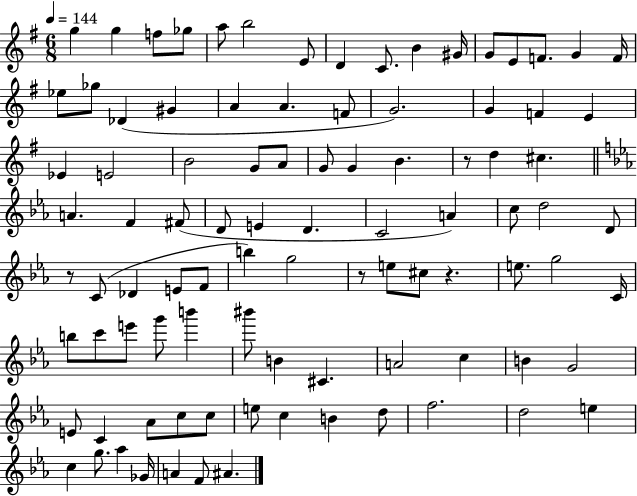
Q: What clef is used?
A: treble